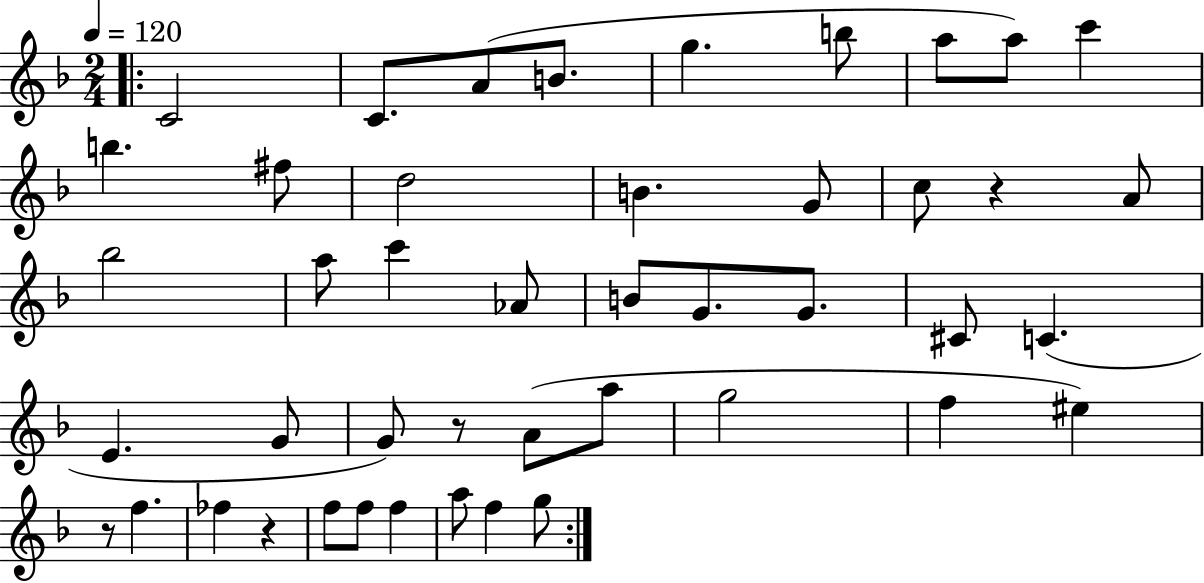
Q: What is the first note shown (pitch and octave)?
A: C4